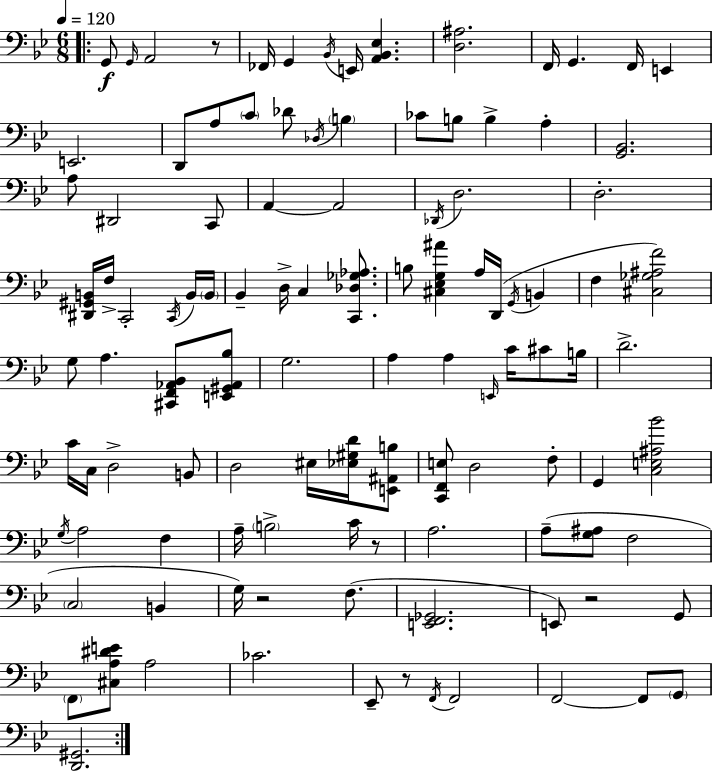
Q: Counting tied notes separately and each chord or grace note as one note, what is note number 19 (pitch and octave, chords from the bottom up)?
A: Db3